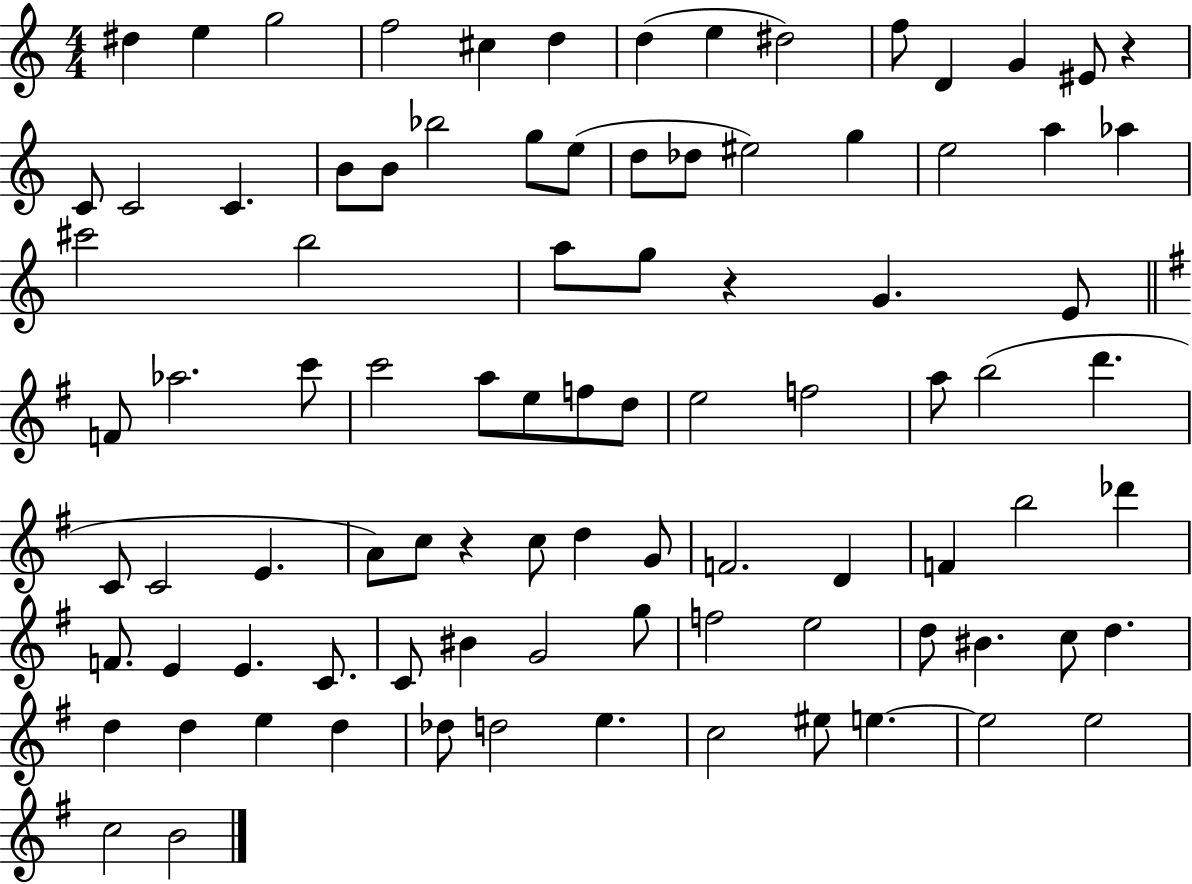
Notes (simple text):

D#5/q E5/q G5/h F5/h C#5/q D5/q D5/q E5/q D#5/h F5/e D4/q G4/q E#4/e R/q C4/e C4/h C4/q. B4/e B4/e Bb5/h G5/e E5/e D5/e Db5/e E#5/h G5/q E5/h A5/q Ab5/q C#6/h B5/h A5/e G5/e R/q G4/q. E4/e F4/e Ab5/h. C6/e C6/h A5/e E5/e F5/e D5/e E5/h F5/h A5/e B5/h D6/q. C4/e C4/h E4/q. A4/e C5/e R/q C5/e D5/q G4/e F4/h. D4/q F4/q B5/h Db6/q F4/e. E4/q E4/q. C4/e. C4/e B#4/q G4/h G5/e F5/h E5/h D5/e B#4/q. C5/e D5/q. D5/q D5/q E5/q D5/q Db5/e D5/h E5/q. C5/h E#5/e E5/q. E5/h E5/h C5/h B4/h